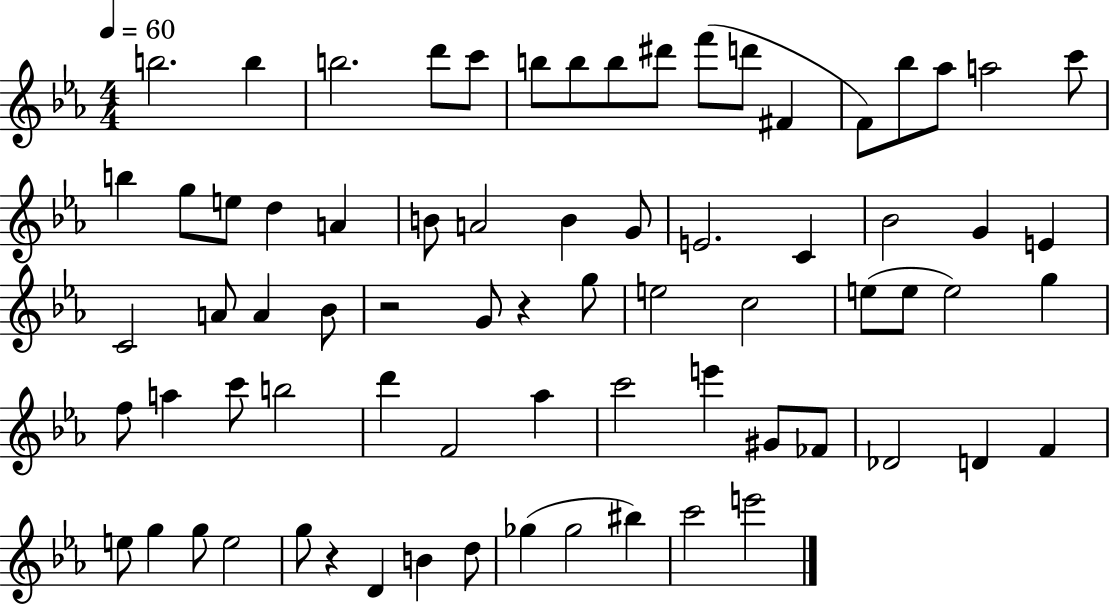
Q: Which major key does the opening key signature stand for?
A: Eb major